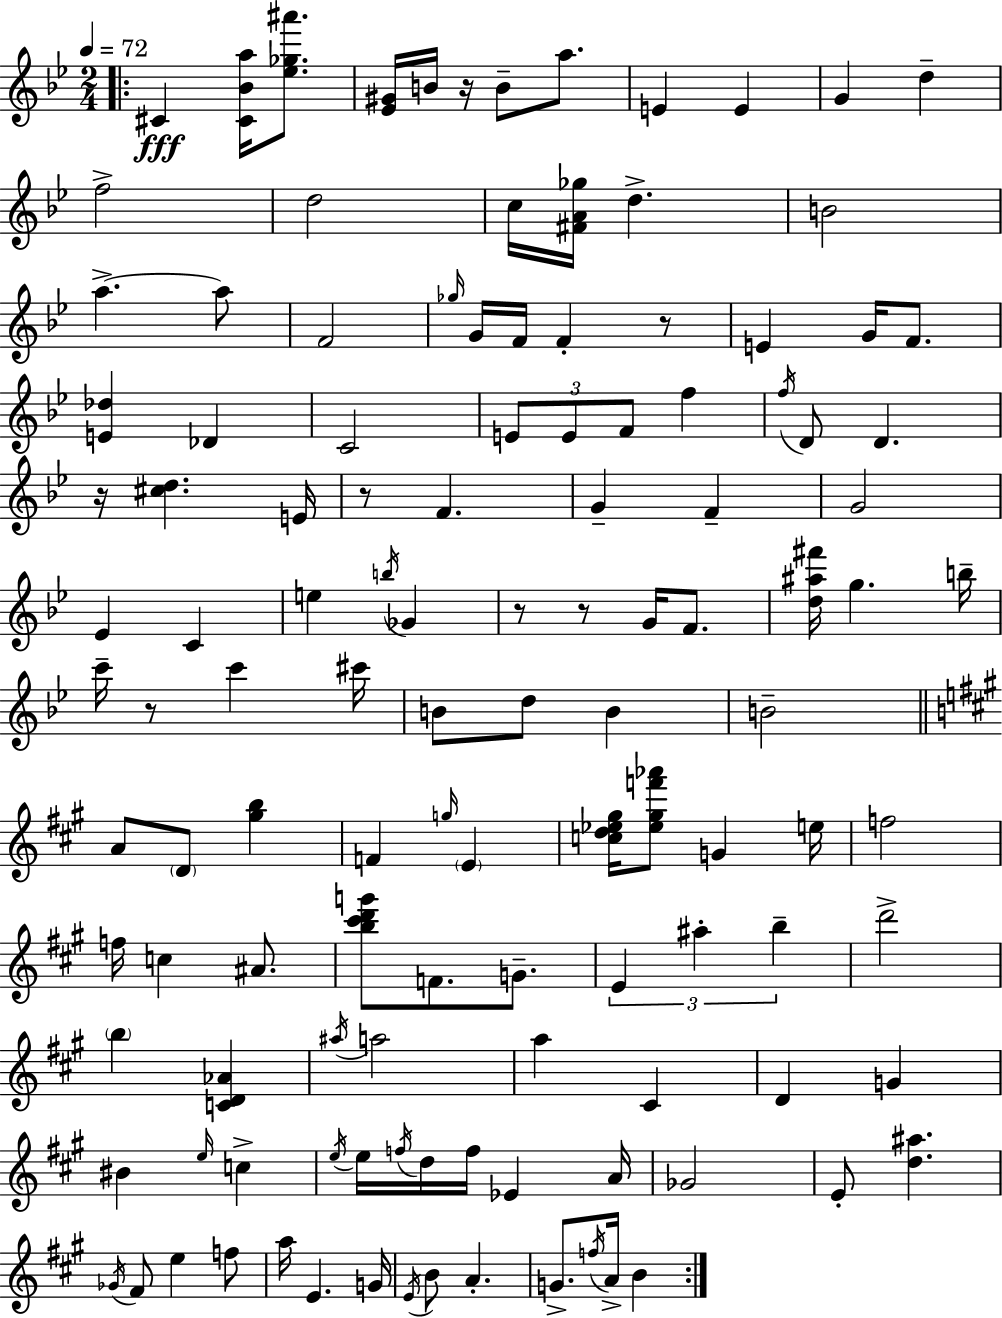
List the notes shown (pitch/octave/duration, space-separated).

C#4/q [C#4,Bb4,A5]/s [Eb5,Gb5,A#6]/e. [Eb4,G#4]/s B4/s R/s B4/e A5/e. E4/q E4/q G4/q D5/q F5/h D5/h C5/s [F#4,A4,Gb5]/s D5/q. B4/h A5/q. A5/e F4/h {Gb5/s} G4/s F4/s F4/q R/e E4/q G4/s F4/e. [E4,Db5]/q Db4/q C4/h 3(E4/e E4/e F4/e) F5/q {F5/s} D4/e D4/q. R/s [C#5,D5]/q. E4/s R/e F4/q. G4/q F4/q G4/h Eb4/q C4/q E5/q {B5/s} Gb4/q R/e R/e G4/s F4/e. [D5,A#5,F#6]/s G5/q. B5/s C6/s R/e C6/q C#6/s B4/e D5/e B4/q B4/h A4/e D4/e [G#5,B5]/q F4/q {G5/s} E4/q [C5,D5,Eb5,G#5]/s [Eb5,G#5,F6,Ab6]/e G4/q E5/s F5/h F5/s C5/q A#4/e. [B5,C#6,D6,G6]/e F4/e. G4/e. 3(E4/q A#5/q B5/q) D6/h B5/q [C4,D4,Ab4]/q {A#5/s} A5/h A5/q C#4/q D4/q G4/q B#4/q {E5/s} C5/q {E5/s} E5/s {F5/s} D5/s F5/s Eb4/q A4/s Gb4/h E4/e [D5,A#5]/q. {Gb4/s} F#4/e E5/q F5/e A5/s E4/q. G4/s {E4/s} B4/e A4/q. G4/e. {F5/s} A4/s B4/q